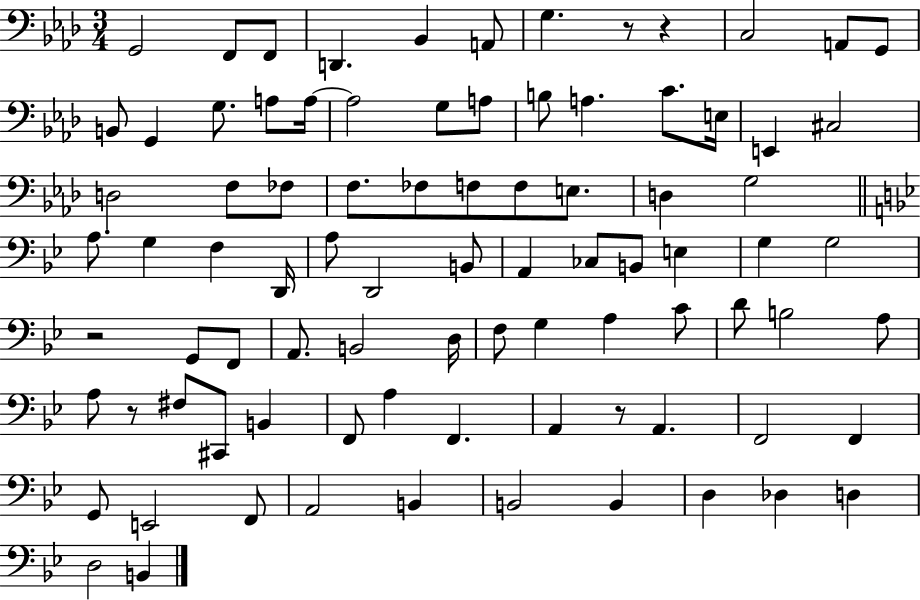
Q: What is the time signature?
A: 3/4